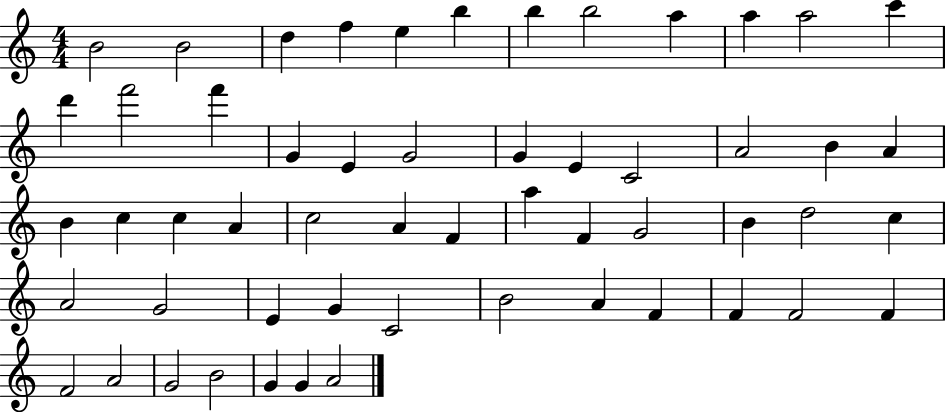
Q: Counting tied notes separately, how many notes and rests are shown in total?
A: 55